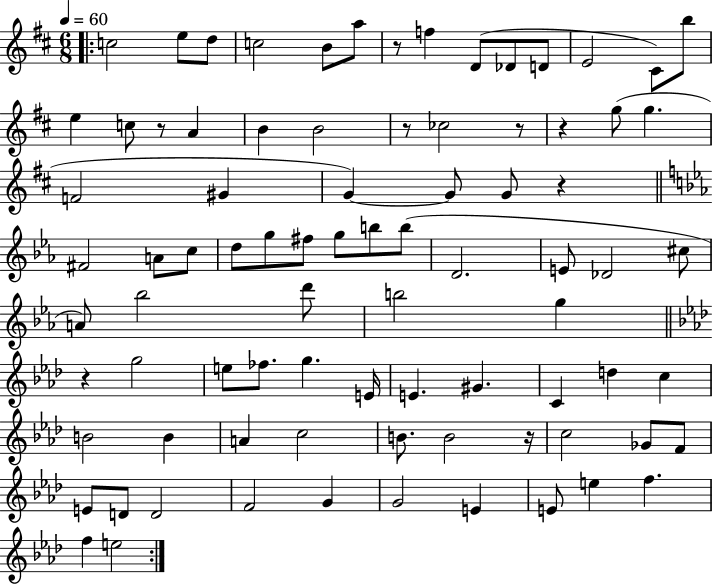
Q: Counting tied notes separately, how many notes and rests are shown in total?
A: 83